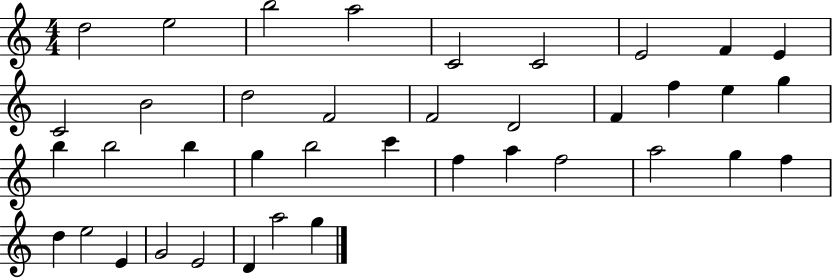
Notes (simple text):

D5/h E5/h B5/h A5/h C4/h C4/h E4/h F4/q E4/q C4/h B4/h D5/h F4/h F4/h D4/h F4/q F5/q E5/q G5/q B5/q B5/h B5/q G5/q B5/h C6/q F5/q A5/q F5/h A5/h G5/q F5/q D5/q E5/h E4/q G4/h E4/h D4/q A5/h G5/q